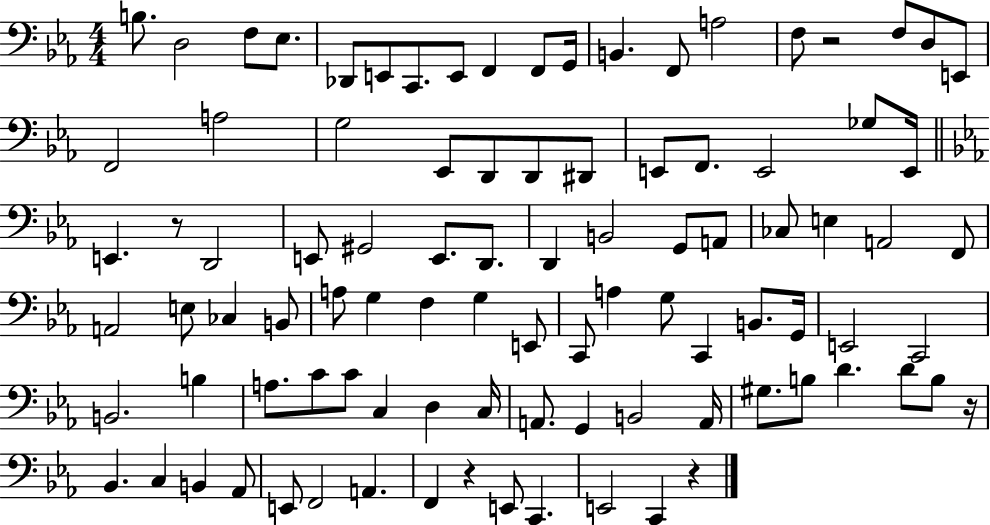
B3/e. D3/h F3/e Eb3/e. Db2/e E2/e C2/e. E2/e F2/q F2/e G2/s B2/q. F2/e A3/h F3/e R/h F3/e D3/e E2/e F2/h A3/h G3/h Eb2/e D2/e D2/e D#2/e E2/e F2/e. E2/h Gb3/e E2/s E2/q. R/e D2/h E2/e G#2/h E2/e. D2/e. D2/q B2/h G2/e A2/e Cb3/e E3/q A2/h F2/e A2/h E3/e Cb3/q B2/e A3/e G3/q F3/q G3/q E2/e C2/e A3/q G3/e C2/q B2/e. G2/s E2/h C2/h B2/h. B3/q A3/e. C4/e C4/e C3/q D3/q C3/s A2/e. G2/q B2/h A2/s G#3/e. B3/e D4/q. D4/e B3/e R/s Bb2/q. C3/q B2/q Ab2/e E2/e F2/h A2/q. F2/q R/q E2/e C2/q. E2/h C2/q R/q